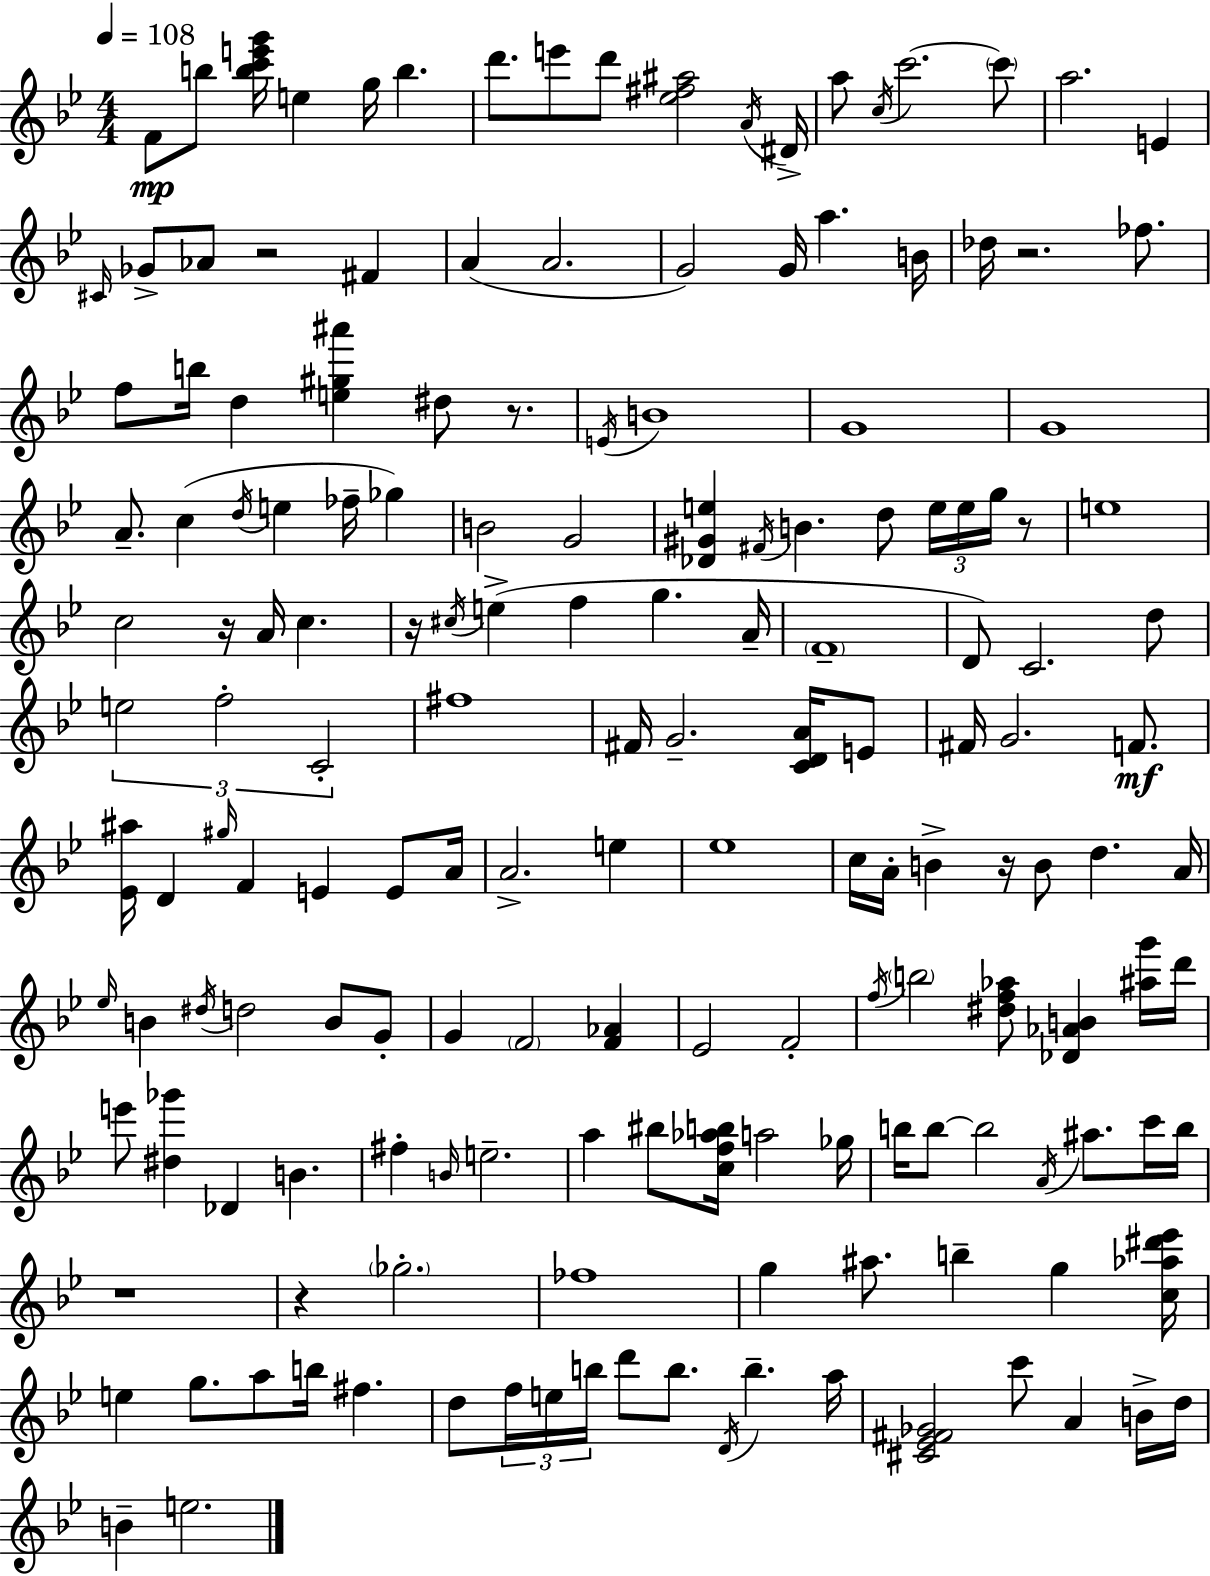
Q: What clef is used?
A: treble